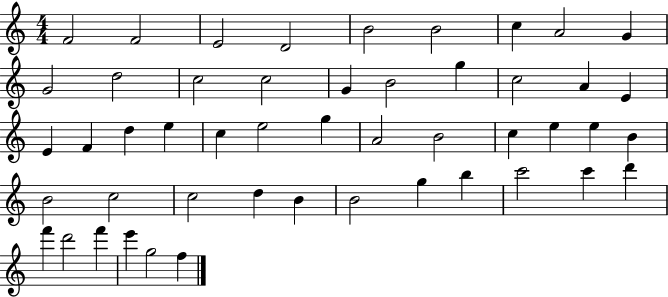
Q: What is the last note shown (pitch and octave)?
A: F5